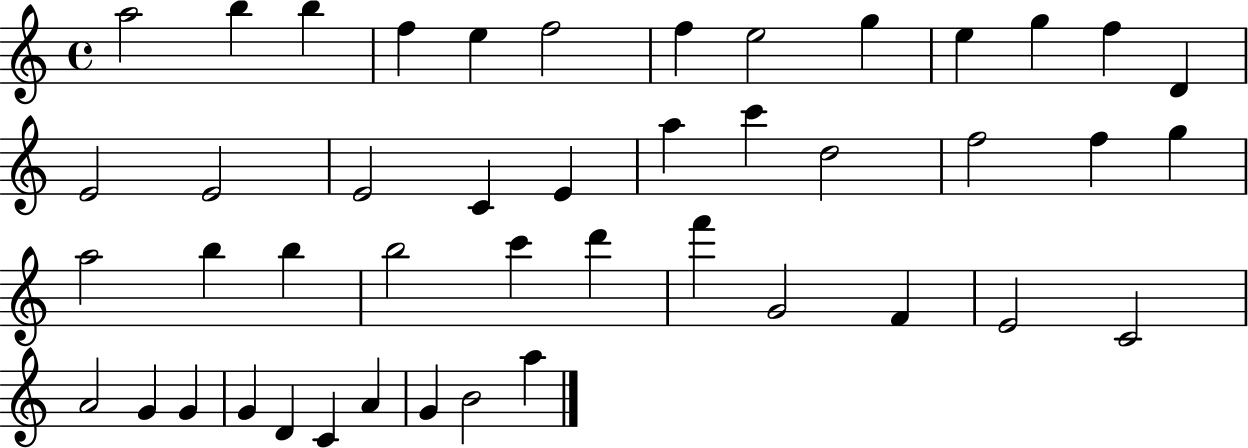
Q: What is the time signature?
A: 4/4